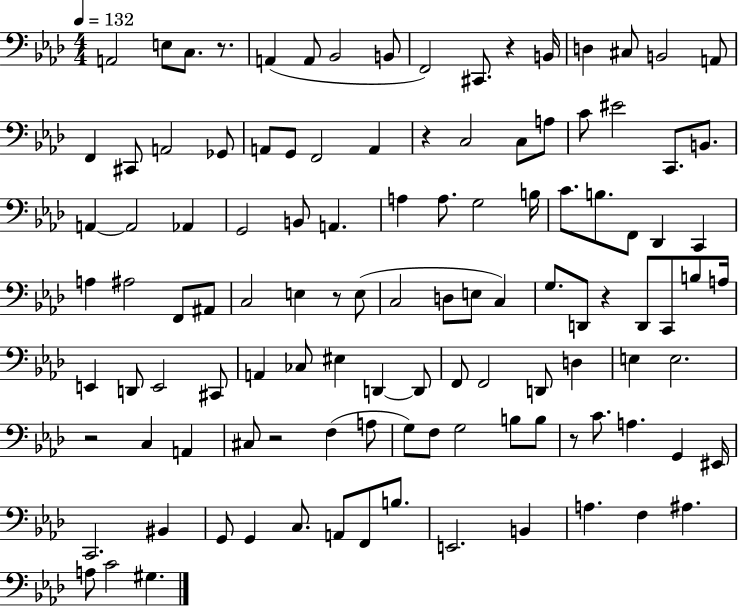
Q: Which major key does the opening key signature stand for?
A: Ab major